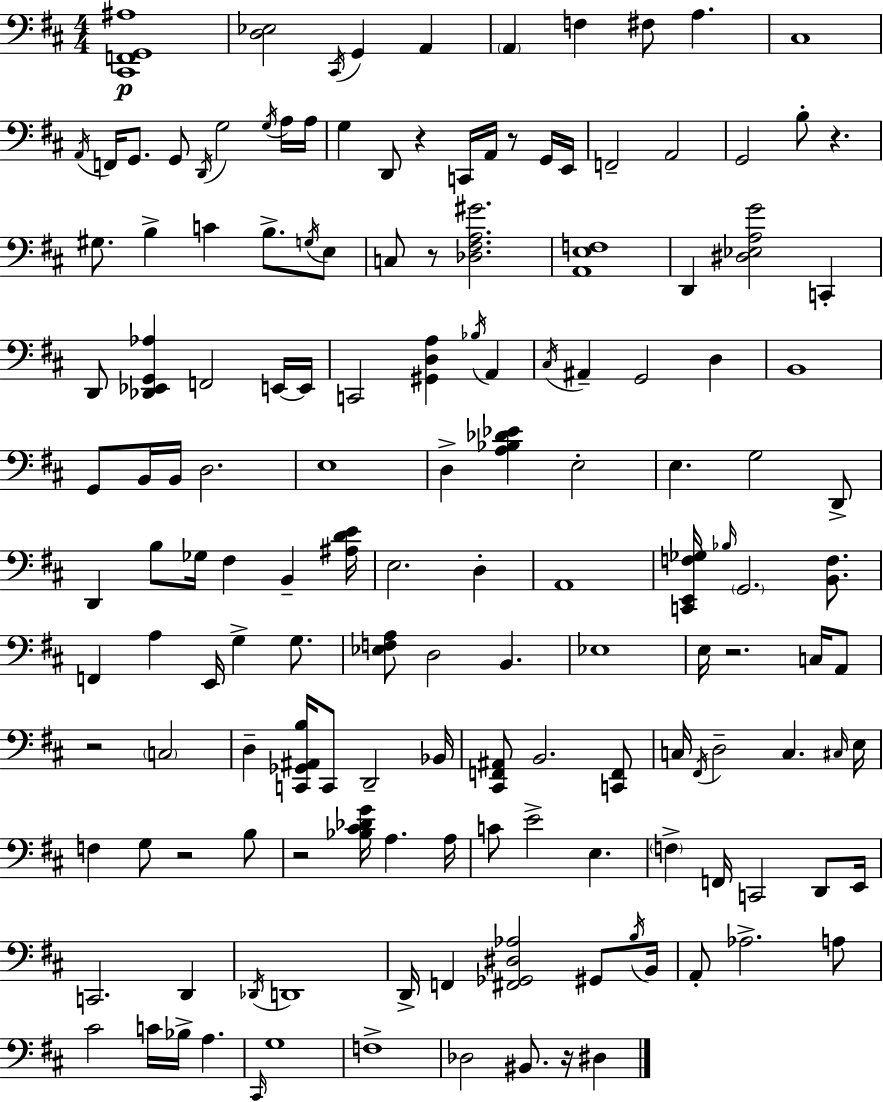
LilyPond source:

{
  \clef bass
  \numericTimeSignature
  \time 4/4
  \key d \major
  <cis, f, g, ais>1\p | <d ees>2 \acciaccatura { cis,16 } g,4 a,4 | \parenthesize a,4 f4 fis8 a4. | cis1 | \break \acciaccatura { a,16 } f,16 g,8. g,8 \acciaccatura { d,16 } g2 \acciaccatura { g16 } a16 a16 | g4 d,8 r4 c,16 a,16 r8 g,16 e,16 | f,2-- a,2 | g,2 b8-. r4. | \break gis8. b4-> c'4 b8.-> \acciaccatura { g16 } e8 | c8 r8 <des fis a gis'>2. | <a, e f>1 | d,4 <dis ees a g'>2 c,4-. | \break d,8 <des, ees, g, aes>4 f,2 e,16~ e,16 | c,2 <gis, d a>4 \acciaccatura { bes16 } a,4 | \acciaccatura { cis16 } ais,4-- g,2 d4 | b,1 | \break g,8 b,16 b,16 d2. | e1 | d4-> <a bes des' ees'>4 e2-. | e4. g2 d,8-> | \break d,4 b8 ges16 fis4 b,4-- <ais d' e'>16 | e2. d4-. | a,1 | <c, e, f ges>16 \grace { bes16 } \parenthesize g,2. <b, f>8. | \break f,4 a4 e,16 g4-> g8. | <ees f a>8 d2 b,4. | ees1 | e16 r2. c16 a,8 | \break r2 \parenthesize c2 | d4-- <c, ges, ais, b>16 c,8 d,2-- bes,16 | <cis, f, ais,>8 b,2. <c, f,>8 | c16 \acciaccatura { fis,16 } d2-- c4. \grace { cis16 } e16 | \break f4 g8 r2 b8 | r2 <bes cis' des' g'>16 a4. a16 | c'8 e'2-> e4. | \parenthesize f4-> f,16 c,2 d,8 e,16 | \break c,2. d,4 | \acciaccatura { des,16 } d,1 | d,16-> f,4 <fis, ges, dis aes>2 gis,8 \acciaccatura { b16 } b,16 | a,8-. aes2.-> a8 | \break cis'2 c'16 bes16-> a4. | \grace { cis,16 } g1 | f1-> | des2 bis,8. r16 dis4 | \break \bar "|."
}